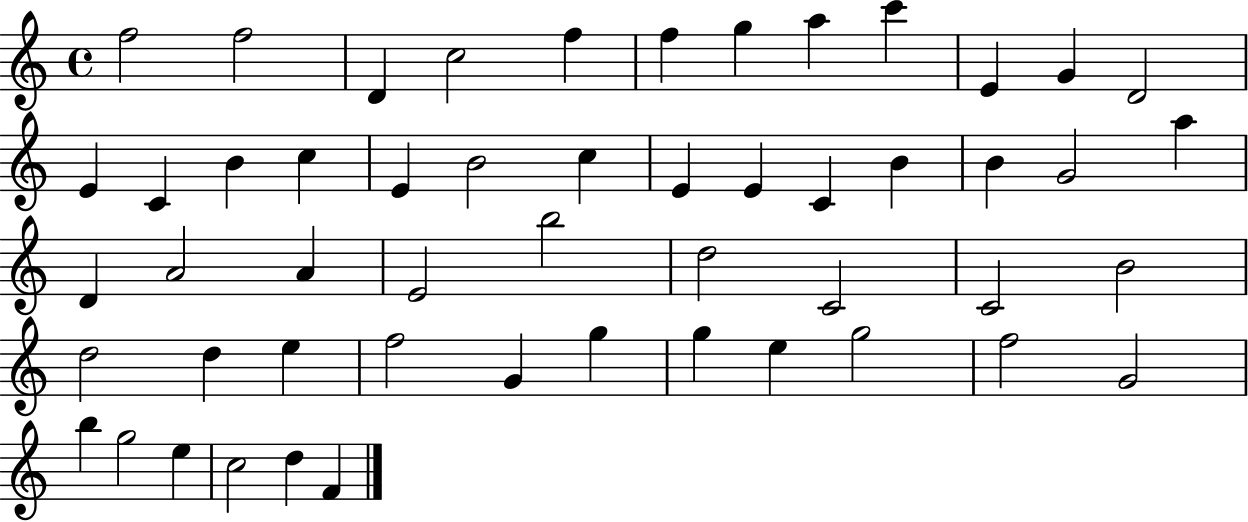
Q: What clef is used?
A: treble